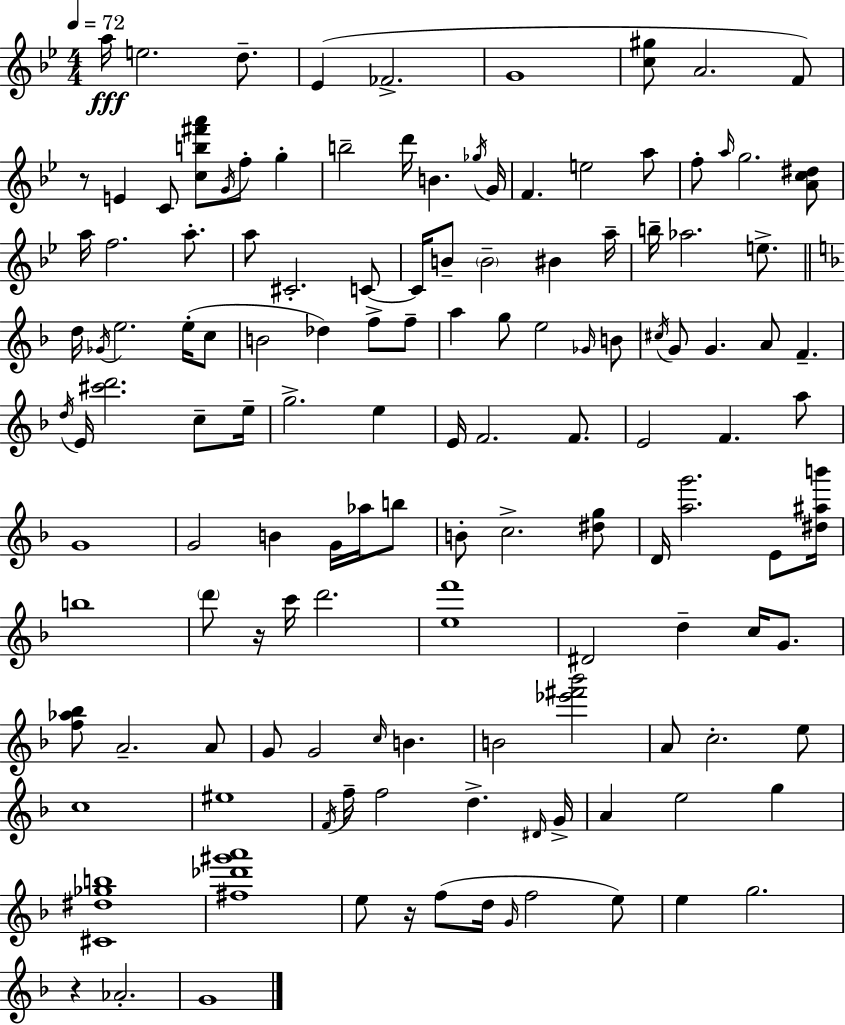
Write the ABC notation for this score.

X:1
T:
M:4/4
L:1/8
Q:1/4=72
K:Bb
!fff!a/2 =e6 !tenuto!d3/2 | (E2 !accent!_F6 | G8 | [c^g] A6 F) |
z =E2 C [c=b^f'a'] {/G/2} .=f .g2 | !tenuto!=b4 d'/2 =B3 {/_g/2} =G/2 | F3 =e4 a | .f {a/2} g6 [Ac^d] |
a/2 f6 .a3/2 | a .^C6 =C- | C/2 !tenuto!=B !tenuto!=B4 ^B2 !tenuto!a/2 | !tenuto!=b/2 _a6 !accent!=e3/2 ||
K:Dm
d/2 {/_G/2} e6 (.e/2 c | =B4 _d2) !accent!f !tenuto!f | a2 g e4 {_G/2} =B | {/^c/2} G G3 A !tenuto!F3 |
{/d/2} E/2 [^c'd']6 !tenuto!=c !tenuto!e/2 | !accent!g6 e2 | E/2 F6 F3/2 | E4 F3 a |
G8 | G4 =B2 G/2 _a/2 =b | .=B !accent!c6 [^dg] | D/2 [ag']6 E [^d^a=b']/2 |
=b8 | d' z/2 c'/2 d'6 | [ef']8 | ^D4 !tenuto!=d2 c/2 G3/2 |
[f_ab] !tenuto!=A6 =A | G G4 {c/2} =B3 | =B4 [_e'^f'_b']4 | A .c6 e |
c8 | ^e8 | {/F/2} !tenuto!f/2 f4 !accent!d3 {^D/2} !accent!G/2 | A2 e4 g2 |
[^C^d_g=b]8 | [^f_d'^g'a']8 | e z/2 (f d/2 {G/2} f4 e) | e2 g6 |
z2 ._A6 | G8 |]